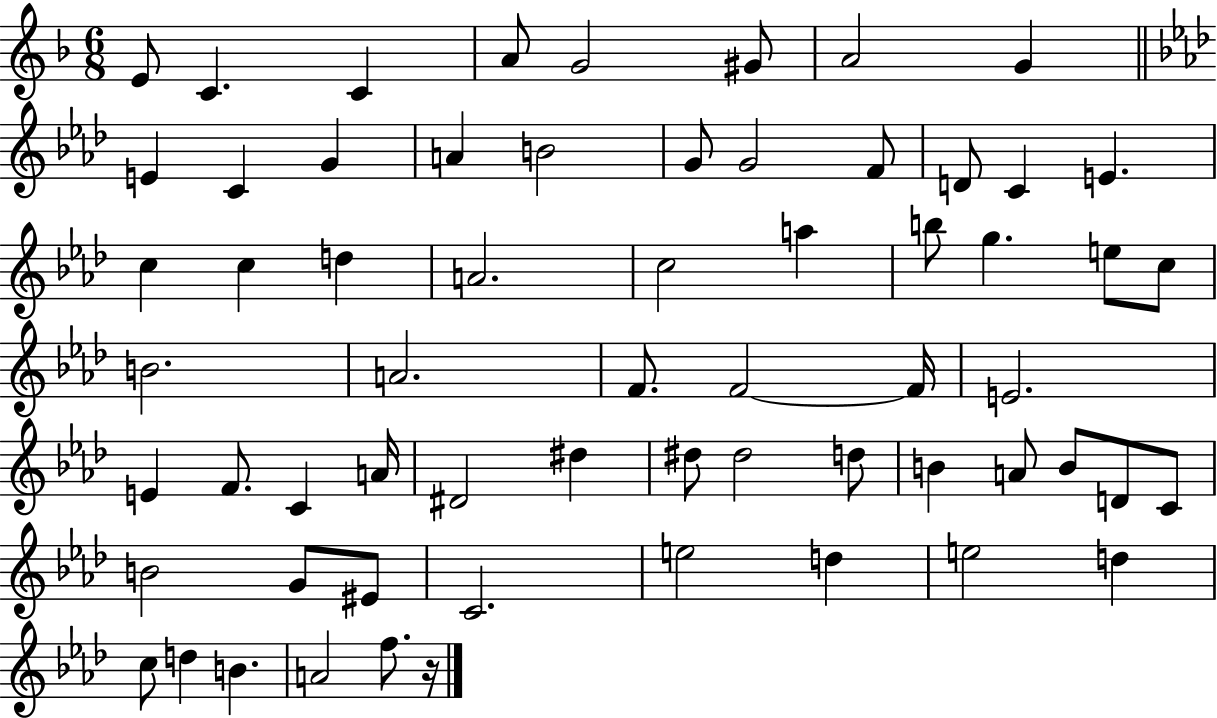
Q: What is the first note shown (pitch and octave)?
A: E4